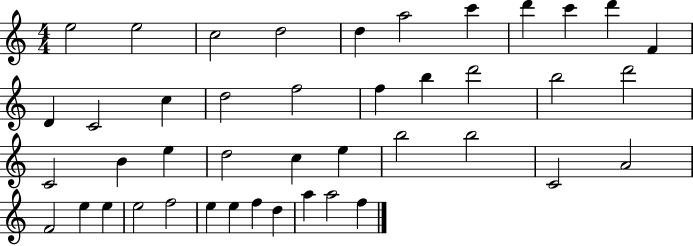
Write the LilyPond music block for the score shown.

{
  \clef treble
  \numericTimeSignature
  \time 4/4
  \key c \major
  e''2 e''2 | c''2 d''2 | d''4 a''2 c'''4 | d'''4 c'''4 d'''4 f'4 | \break d'4 c'2 c''4 | d''2 f''2 | f''4 b''4 d'''2 | b''2 d'''2 | \break c'2 b'4 e''4 | d''2 c''4 e''4 | b''2 b''2 | c'2 a'2 | \break f'2 e''4 e''4 | e''2 f''2 | e''4 e''4 f''4 d''4 | a''4 a''2 f''4 | \break \bar "|."
}